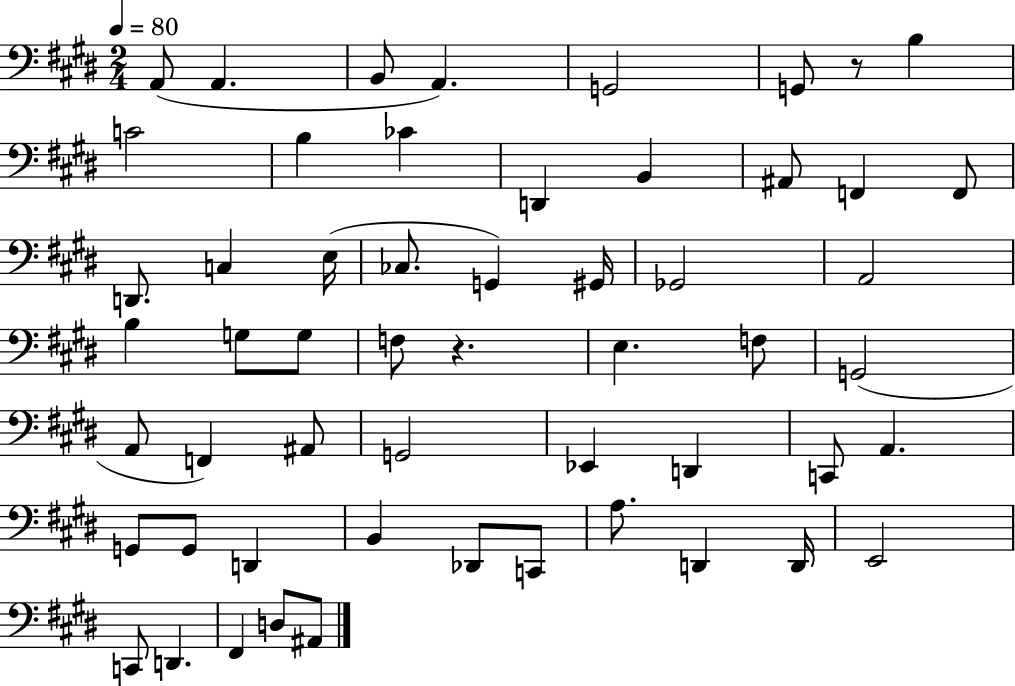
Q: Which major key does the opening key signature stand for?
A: E major